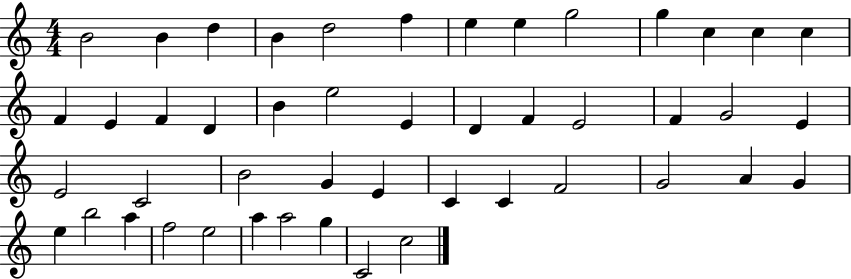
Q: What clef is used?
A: treble